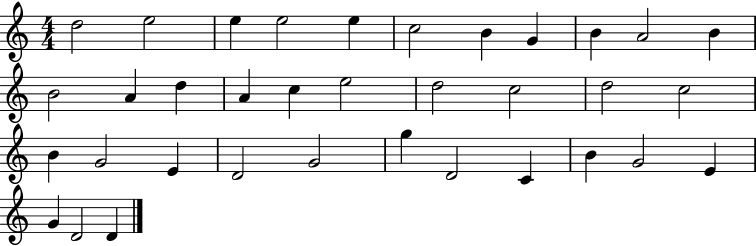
D5/h E5/h E5/q E5/h E5/q C5/h B4/q G4/q B4/q A4/h B4/q B4/h A4/q D5/q A4/q C5/q E5/h D5/h C5/h D5/h C5/h B4/q G4/h E4/q D4/h G4/h G5/q D4/h C4/q B4/q G4/h E4/q G4/q D4/h D4/q